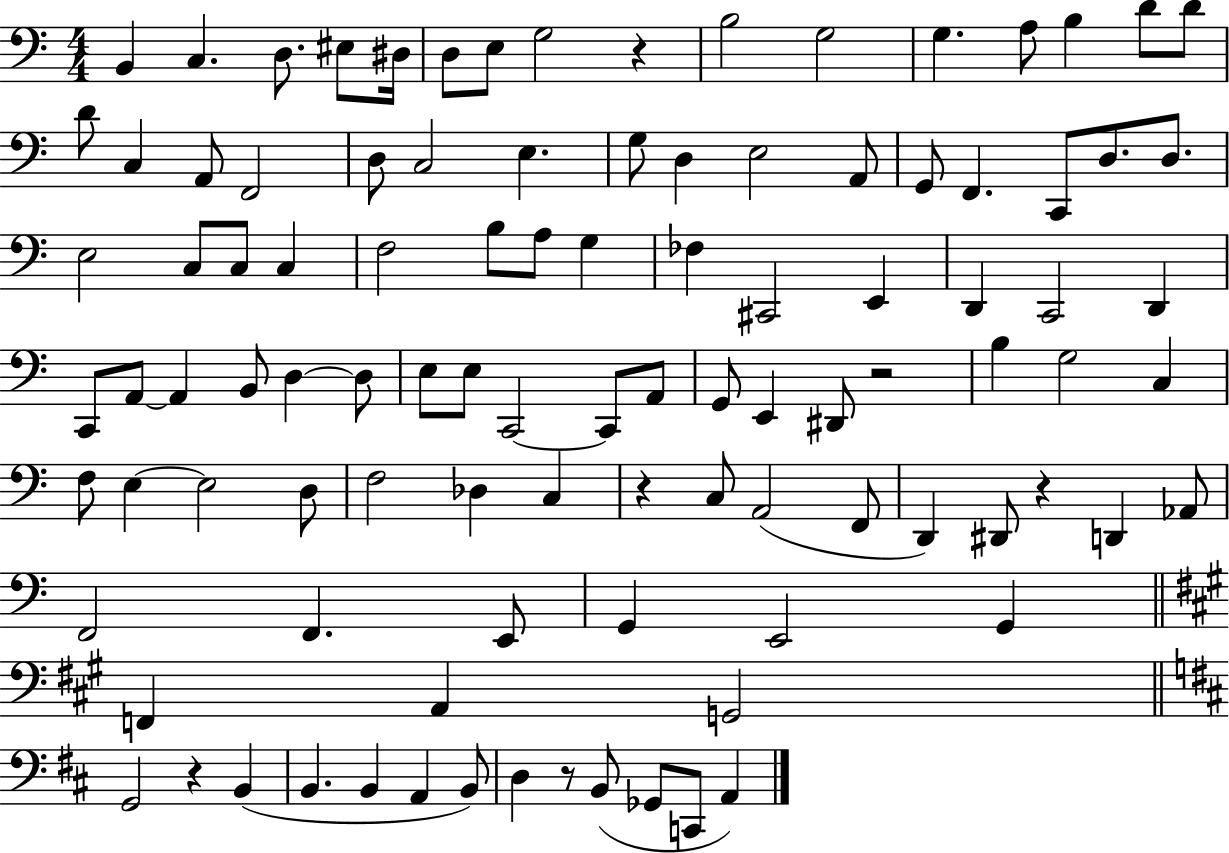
X:1
T:
M:4/4
L:1/8
K:C clef=bass
B,,2 C,3 D,3/2 ^E, ^D,/2 | D, E, G,4 z2 | B,4 G,4 | G,3 A, B,2 D D |
D C,2 A,, F,,4 | D, C,4 E,3 | G, D,2 E,4 A,, | G,, F,,3 C,, D,3/2 D,3/2 |
E,4 C, C, C,2 | F,4 B, A, G,2 | _F,2 ^C,,4 E,,2 | D,,2 C,,4 D,,2 |
C,, A,,- A,,2 B,, D,2- D, | E, E, C,,4- C,, A,, | G,, E,,2 ^D,, z4 | B,2 G,4 C,2 |
F, E,2- E,4 D, | F,4 _D,2 C,2 | z2 C, (A,,4 F,, | D,,2) ^D,, z2 =D,,2 _A,, |
F,,4 F,,3 E,, | G,,2 E,,4 G,,2 ||
K:A clef=bass
=F,,2 A,,2 =G,,4 ||
K:D clef=bass
G,,4 z2 (B,,2 | B,,3 B,,2 A,,2 B,,) | D,2 z (B,, _G,, =C,, A,,2) |]